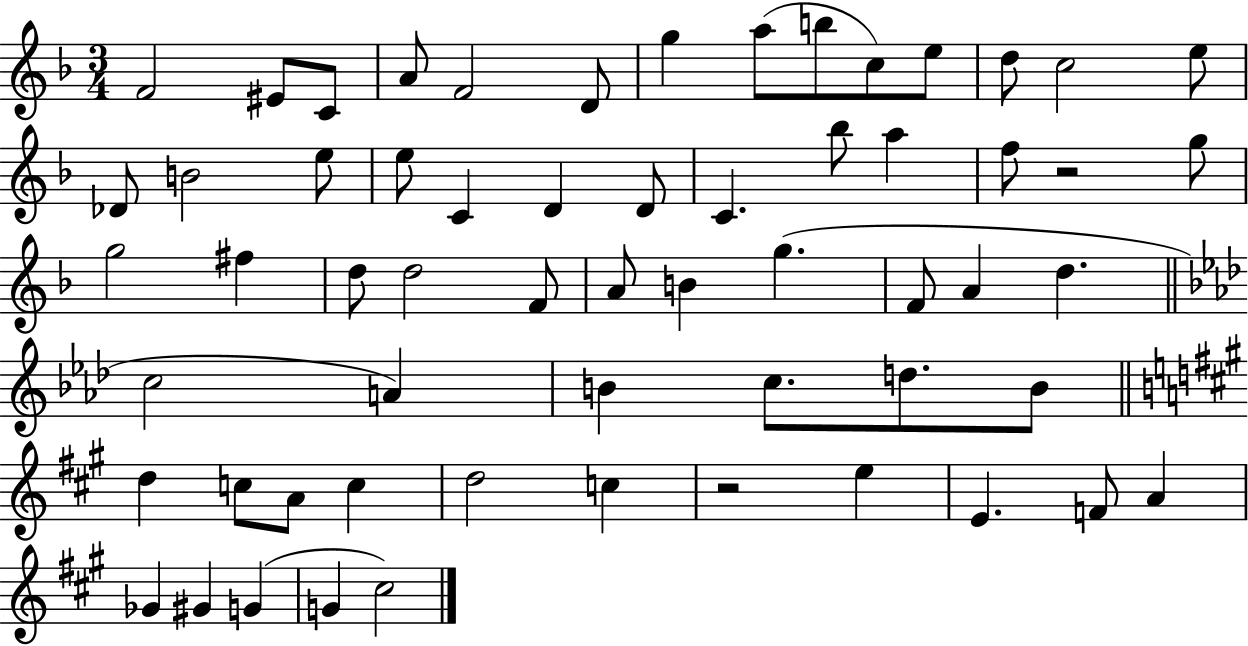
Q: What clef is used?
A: treble